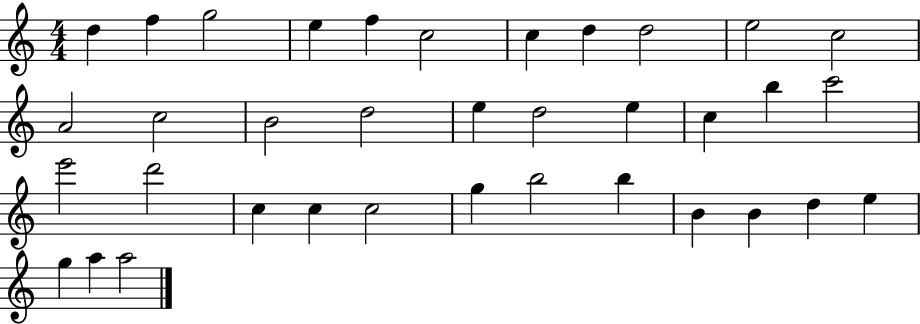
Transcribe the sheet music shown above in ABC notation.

X:1
T:
M:4/4
L:1/8
K:C
d2 f2 g4 | e2 f2 c4 | c2 d2 d4 | e4 c4 |
A4 c4 | B4 d4 | e2 d4 e2 | c2 b2 c'4 |
e'4 d'4 | c2 c2 c4 | g2 b4 b2 | B2 B2 d2 e2 |
g2 a2 a4 |]